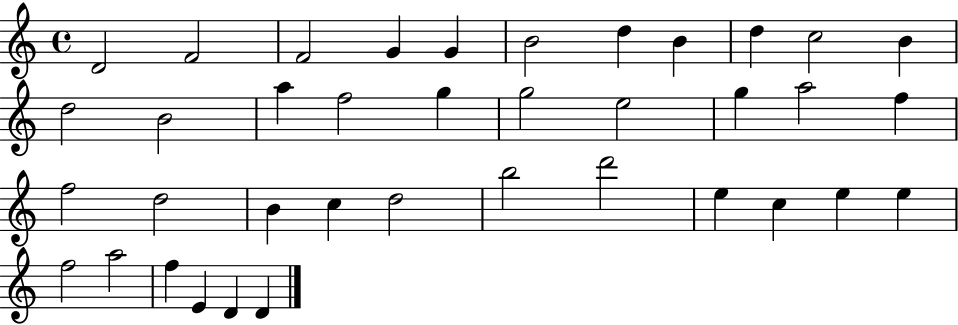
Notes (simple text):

D4/h F4/h F4/h G4/q G4/q B4/h D5/q B4/q D5/q C5/h B4/q D5/h B4/h A5/q F5/h G5/q G5/h E5/h G5/q A5/h F5/q F5/h D5/h B4/q C5/q D5/h B5/h D6/h E5/q C5/q E5/q E5/q F5/h A5/h F5/q E4/q D4/q D4/q